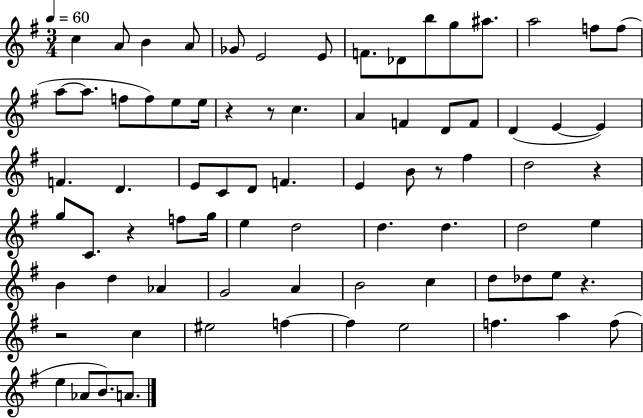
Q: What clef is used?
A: treble